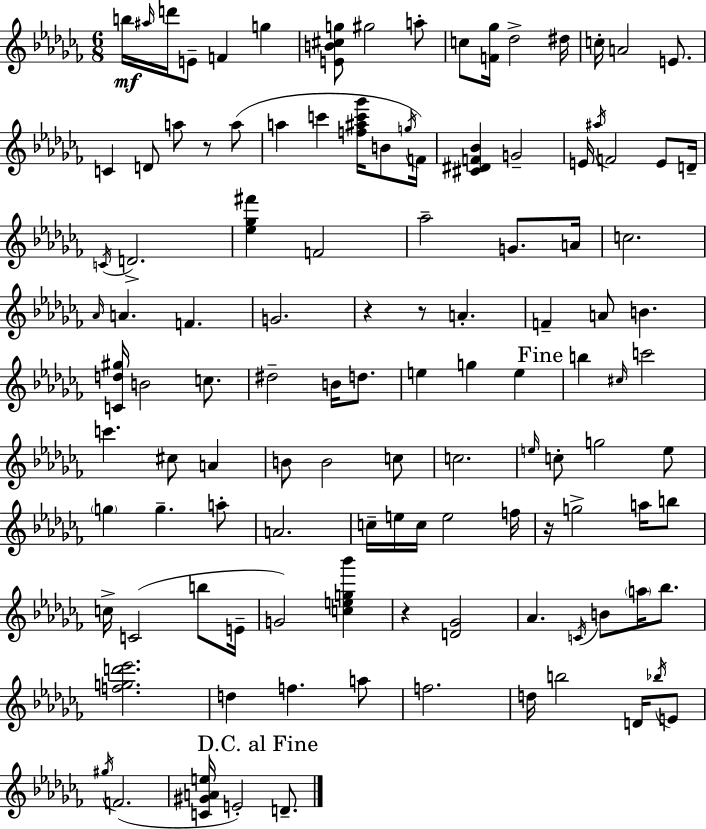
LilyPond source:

{
  \clef treble
  \numericTimeSignature
  \time 6/8
  \key aes \minor
  b''16\mf \grace { ais''16 } d'''16 e'8-- f'4 g''4 | <e' b' cis'' g''>8 gis''2 a''8-. | c''8 <f' ges''>16 des''2-> dis''16 | c''16-. a'2 e'8. | \break c'4 d'8 a''8 r8 a''8( | a''4 c'''4 <f'' ais'' c''' ges'''>16 b'8 \acciaccatura { g''16 }) f'16 | <cis' dis' f' bes'>4 g'2-- | e'16 \acciaccatura { ais''16 } f'2 e'8 d'16-- | \break \acciaccatura { c'16 } d'2.-> | <ees'' ges'' fis'''>4 f'2 | aes''2-- g'8. a'16 | c''2. | \break \grace { aes'16 } a'4. f'4. | g'2. | r4 r8 a'4.-. | f'4-- a'8 b'4. | \break <c' d'' gis''>16 b'2 c''8. | dis''2-- b'16 d''8. | e''4 g''4 e''4 | \once \override Score.RehearsalMark.break-visibility = #begin-of-line-invisible \once \override Score.RehearsalMark.self-alignment-X = #RIGHT \mark "Fine" b''4 \grace { cis''16 } c'''2 | \break c'''4. cis''8 a'4 | b'8 b'2 c''8 | c''2. | \grace { e''16 } c''8-. g''2 e''8 | \break \parenthesize g''4 g''4.-- a''8-. | a'2. | c''16-- e''16 c''16 e''2 f''16 | r16 g''2-> a''16 b''8 | \break c''16-> c'2( b''8 e'16-- | g'2) <c'' e'' g'' bes'''>4 | r4 <d' ges'>2 | aes'4. \acciaccatura { c'16 } b'8 \parenthesize a''16 bes''8. | \break <f'' g'' d''' ees'''>2. | d''4 f''4. a''8 | f''2. | d''16 b''2 d'16 \acciaccatura { bes''16 } e'8 | \break \acciaccatura { gis''16 }( f'2. | <c' gis' a' e''>16 e'2-.) d'8.-- | \once \override Score.RehearsalMark.break-visibility = #begin-of-line-invisible \once \override Score.RehearsalMark.self-alignment-X = #RIGHT \mark "D.C. al Fine" \bar "|."
}